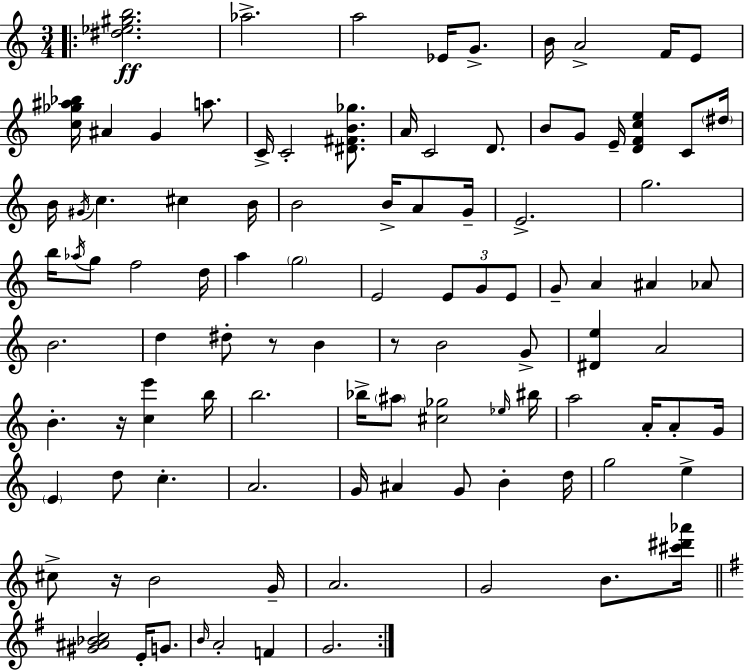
{
  \clef treble
  \numericTimeSignature
  \time 3/4
  \key c \major
  \repeat volta 2 { \bar ".|:" <dis'' ees'' gis'' b''>2.\ff | aes''2.-> | a''2 ees'16 g'8.-> | b'16 a'2-> f'16 e'8 | \break <c'' ges'' ais'' bes''>16 ais'4 g'4 a''8. | c'16-> c'2-. <dis' fis' b' ges''>8. | a'16 c'2 d'8. | b'8 g'8 e'16-- <d' f' c'' e''>4 c'8 \parenthesize dis''16 | \break b'16 \acciaccatura { gis'16 } c''4. cis''4 b'16 | b'2 b'16-> a'8 g'16-- | e'2.-> | g''2. | \break b''16 \acciaccatura { aes''16 } g''8 f''2 d''16 | a''4 \parenthesize g''2 | e'2 \tuplet 3/2 { e'8 g'8 e'8 } | g'8-- a'4 ais'4 aes'8 | \break b'2. | d''4 dis''8-. r8 b'4 | r8 b'2 g'8-> | <dis' e''>4 a'2 | \break b'4.-. r16 <c'' e'''>4 b''16 | b''2. | bes''16-> \parenthesize ais''8 <cis'' ges''>2 \grace { ees''16 } bis''16 | a''2 a'16-. a'8-. g'16 | \break \parenthesize e'4 d''8 c''4.-. | a'2. | g'16 ais'4 g'8 b'4-. d''16 | g''2 e''4-> | \break cis''8-> r16 b'2 g'16-- | a'2. | g'2 b'8. <cis''' dis''' aes'''>16 | \bar "||" \break \key e \minor <gis' ais' bes' c''>2 e'16-. g'8. | \grace { b'16 } a'2-. f'4 | g'2. | }
}